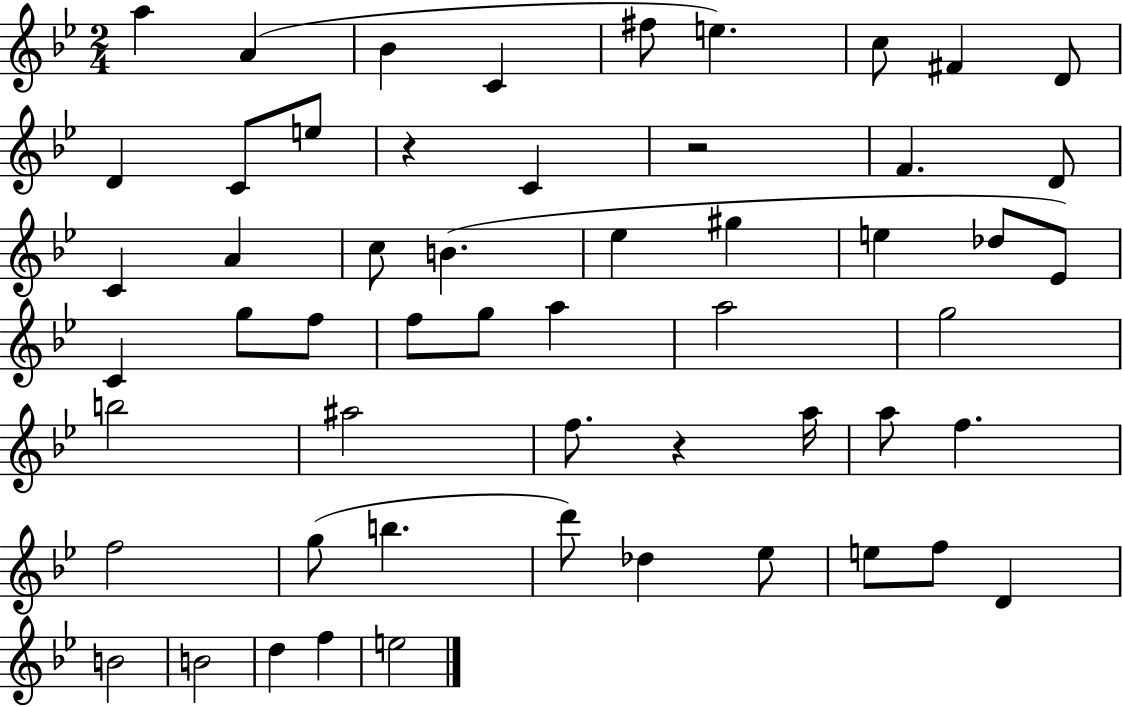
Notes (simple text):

A5/q A4/q Bb4/q C4/q F#5/e E5/q. C5/e F#4/q D4/e D4/q C4/e E5/e R/q C4/q R/h F4/q. D4/e C4/q A4/q C5/e B4/q. Eb5/q G#5/q E5/q Db5/e Eb4/e C4/q G5/e F5/e F5/e G5/e A5/q A5/h G5/h B5/h A#5/h F5/e. R/q A5/s A5/e F5/q. F5/h G5/e B5/q. D6/e Db5/q Eb5/e E5/e F5/e D4/q B4/h B4/h D5/q F5/q E5/h